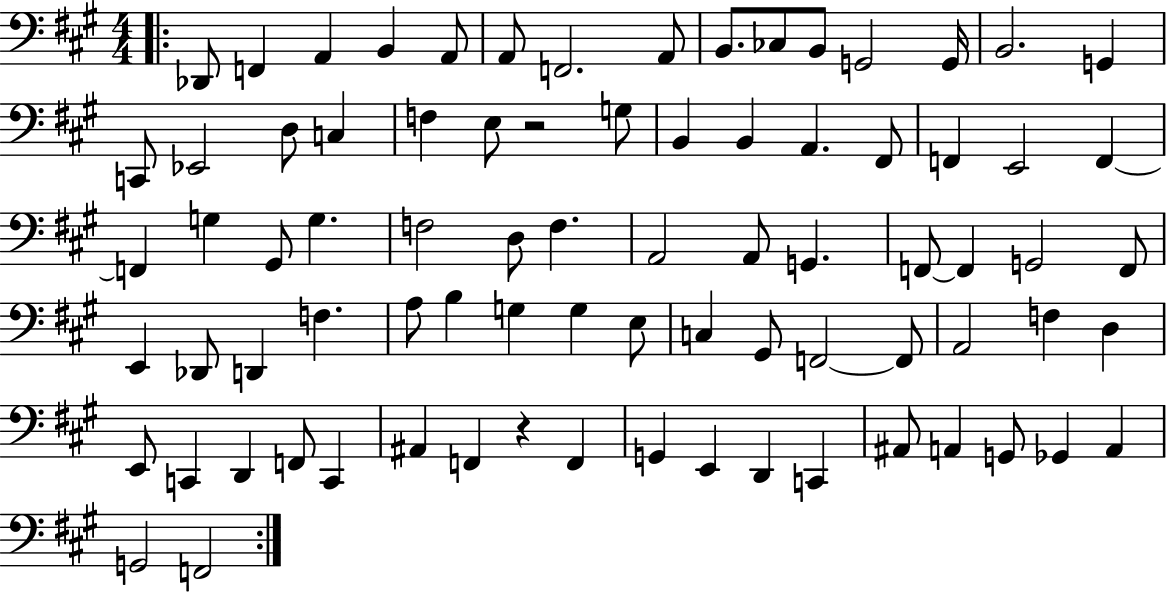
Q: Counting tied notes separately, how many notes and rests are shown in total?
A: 80